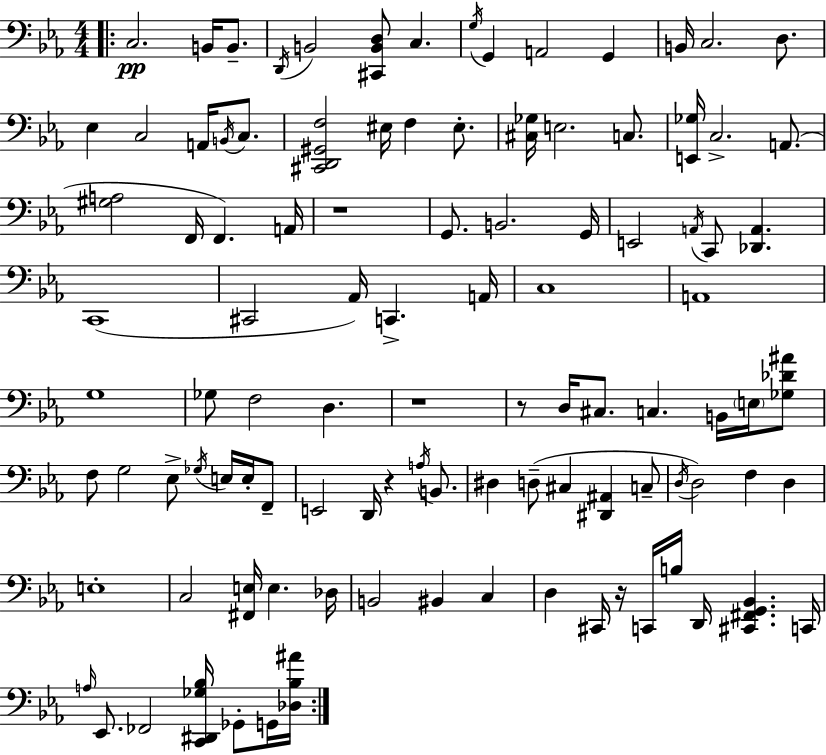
C3/h. B2/s B2/e. {D2/s} B2/h [C#2,B2,D3]/e C3/q. {G3/s} G2/q A2/h G2/q B2/s C3/h. D3/e. Eb3/q C3/h A2/s {B2/s} C3/e. [C#2,D2,G#2,F3]/h E#3/s F3/q E#3/e. [C#3,Gb3]/s E3/h. C3/e. [E2,Gb3]/s C3/h. A2/e. [G#3,A3]/h F2/s F2/q. A2/s R/w G2/e. B2/h. G2/s E2/h {A2/s} C2/e [Db2,A2]/q. C2/w C#2/h Ab2/s C2/q. A2/s C3/w A2/w G3/w Gb3/e F3/h D3/q. R/w R/e D3/s C#3/e. C3/q. B2/s E3/s [Gb3,Db4,A#4]/e F3/e G3/h Eb3/e {Gb3/s} E3/s E3/s F2/e E2/h D2/s R/q {A3/s} B2/e. D#3/q D3/e C#3/q [D#2,A#2]/q C3/e {D3/s} D3/h F3/q D3/q E3/w C3/h [F#2,E3]/s E3/q. Db3/s B2/h B#2/q C3/q D3/q C#2/s R/s C2/s B3/s D2/s [C#2,F#2,G2,Bb2]/q. C2/s {A3/s} Eb2/e. Fb2/h [C2,D#2,Gb3,Bb3]/s Gb2/e G2/s [Db3,Bb3,A#4]/s